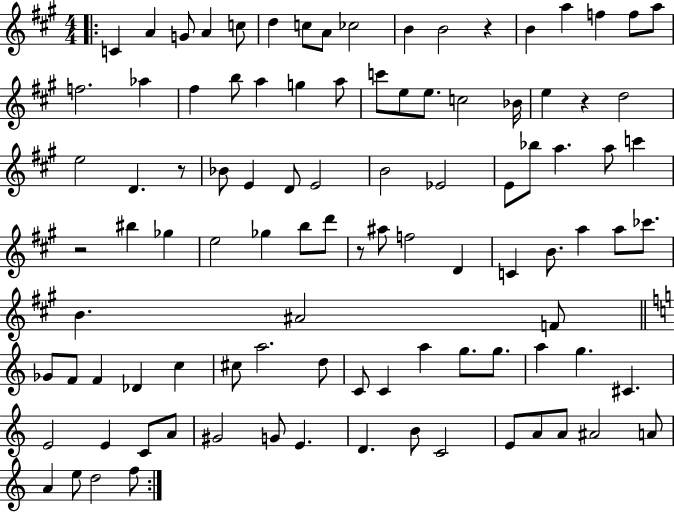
X:1
T:
M:4/4
L:1/8
K:A
|: =C2 A2 =G A2 =c | d2 =c A _c4 | B2 B4 z2 | B2 a2 =f2 =f a |
=f6 _a2 | f2 b a2 =g2 a | =c' e e3/2 =c4 _B/2 | e2 z2 d4 |
e4 D3 z | _B E2 D E4 | B4 _E4 | E _b a3 a =c'2 |
z4 ^b2 _g2 | e4 _g2 b d' | z ^a =f4 D2 | =C2 B3/2 a2 a _c'3/2 |
B3 ^A4 =F ||
K:C
_G F F2 _D2 c2 | ^c a6 d | C C2 a2 g3/2 g3/2 | a2 g3 ^C3 |
E4 E2 C A | ^G4 =G E3 | D3 B C4 | E A A ^A4 =A |
A2 e d4 f :|